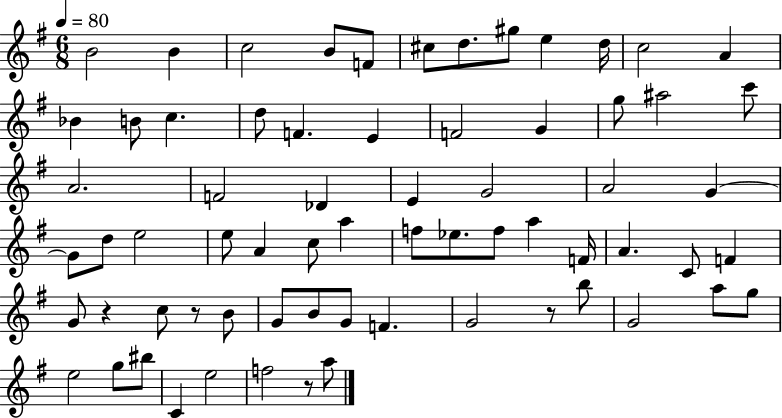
X:1
T:
M:6/8
L:1/8
Q:1/4=80
K:G
B4 B2 | c4 B =F | ^c d3/2 ^g e2 d/2 | c4 A2 |
_B2 =B c3 | d =F3 E2 | =F4 G2 | g ^a4 c' |
A6 | =F4 _D2 | E2 G4 | A4 G2- |
G d e4 | e A2 c a2 | =f _e3/2 =f a2 =F/2 | A3 C =F2 |
G z2 c z B | G B G =F3 | G4 z b | G4 a g |
e4 g ^b | C2 e4 | =f4 z a |]